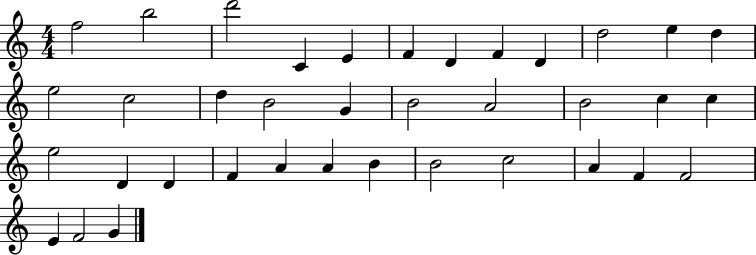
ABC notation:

X:1
T:
M:4/4
L:1/8
K:C
f4 b4 | d'4 C2 E2 | F2 D2 F2 D2 | d4 e2 d2 |
e4 c4 | d2 B4 G2 | B4 A4 | B4 c2 c2 |
e4 D2 D2 | F2 A2 A2 B2 | B4 c4 | A2 F2 F4 |
E2 F4 G2 |]